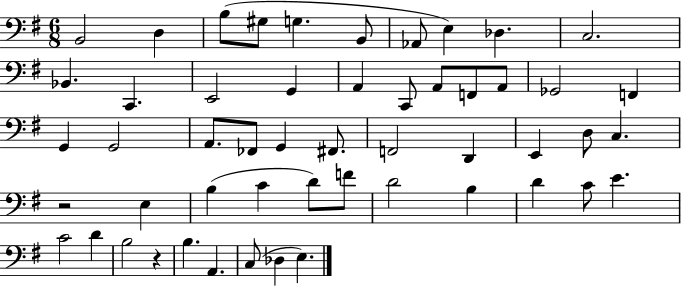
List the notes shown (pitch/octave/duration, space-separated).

B2/h D3/q B3/e G#3/e G3/q. B2/e Ab2/e E3/q Db3/q. C3/h. Bb2/q. C2/q. E2/h G2/q A2/q C2/e A2/e F2/e A2/e Gb2/h F2/q G2/q G2/h A2/e. Fb2/e G2/q F#2/e. F2/h D2/q E2/q D3/e C3/q. R/h E3/q B3/q C4/q D4/e F4/e D4/h B3/q D4/q C4/e E4/q. C4/h D4/q B3/h R/q B3/q. A2/q. C3/e Db3/q E3/q.